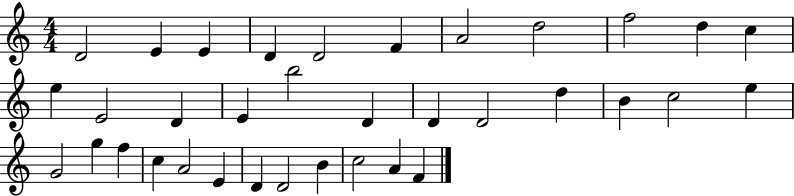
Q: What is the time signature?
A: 4/4